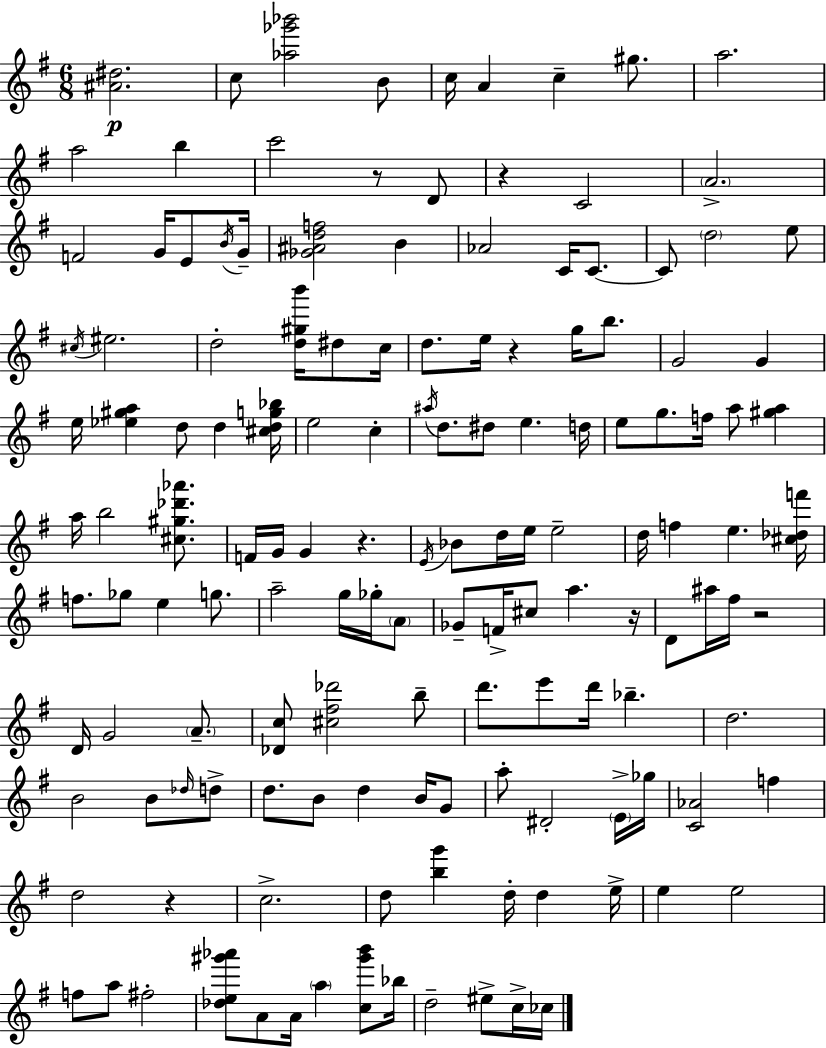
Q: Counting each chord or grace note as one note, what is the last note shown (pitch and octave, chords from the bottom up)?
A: Cb5